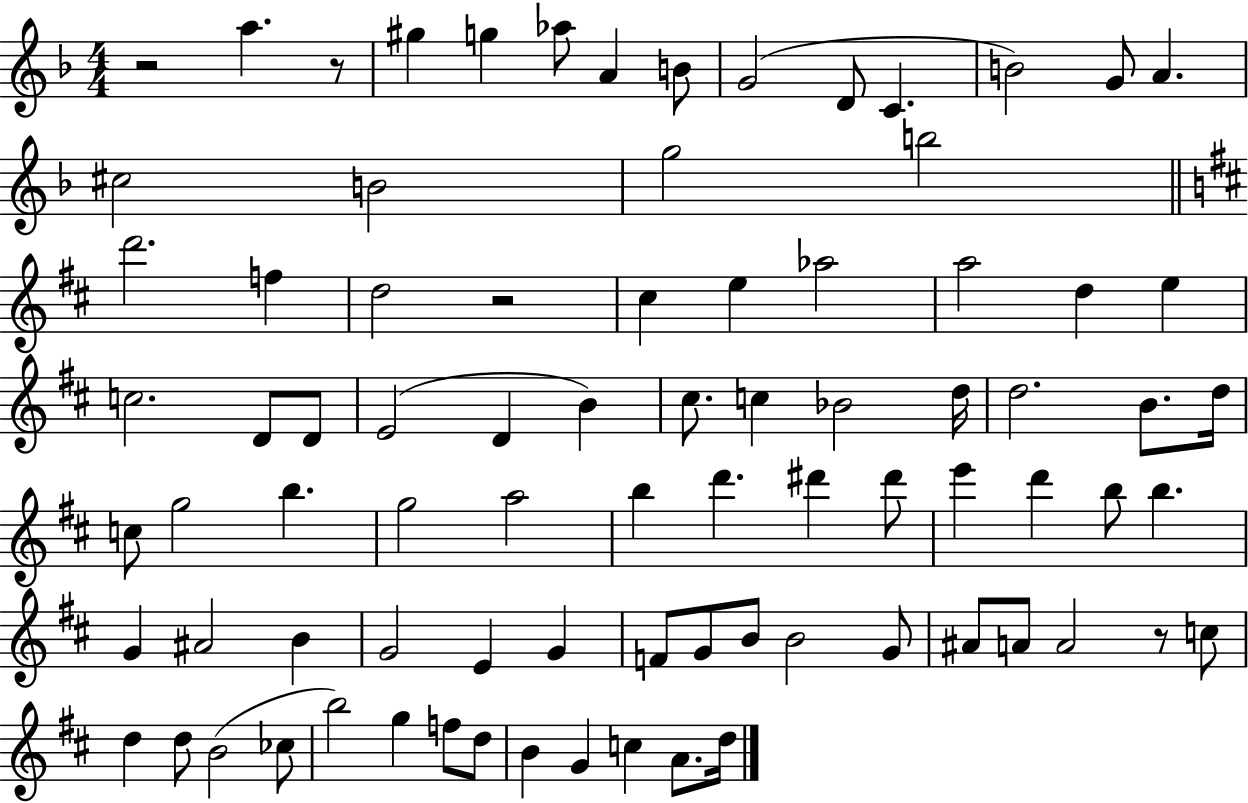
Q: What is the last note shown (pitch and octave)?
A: D5